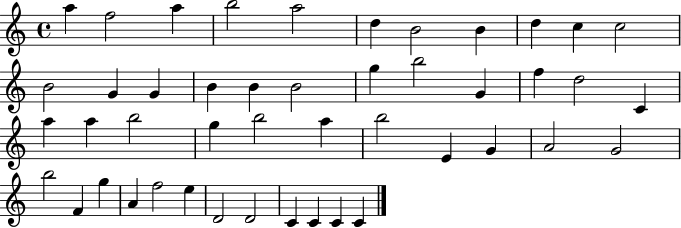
{
  \clef treble
  \time 4/4
  \defaultTimeSignature
  \key c \major
  a''4 f''2 a''4 | b''2 a''2 | d''4 b'2 b'4 | d''4 c''4 c''2 | \break b'2 g'4 g'4 | b'4 b'4 b'2 | g''4 b''2 g'4 | f''4 d''2 c'4 | \break a''4 a''4 b''2 | g''4 b''2 a''4 | b''2 e'4 g'4 | a'2 g'2 | \break b''2 f'4 g''4 | a'4 f''2 e''4 | d'2 d'2 | c'4 c'4 c'4 c'4 | \break \bar "|."
}